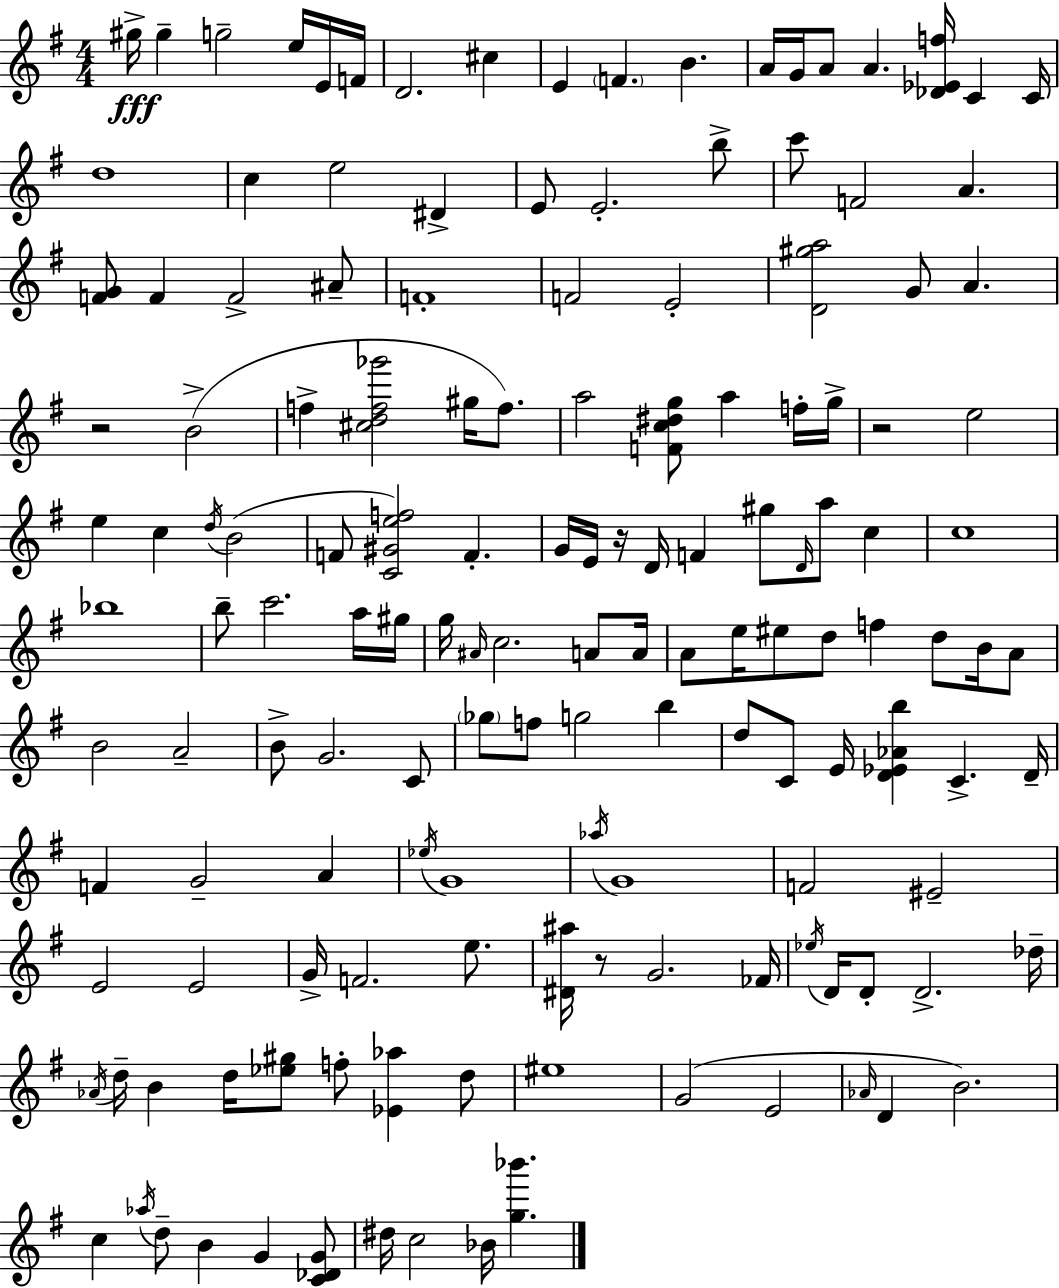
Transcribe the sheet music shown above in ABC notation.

X:1
T:
M:4/4
L:1/8
K:Em
!fff!!accent!^g/2 !tenuto!^g2 !tenuto!=g4 e/2 E/2 =F/2 | D6 ^c2 | E2 =F3 B3 | A/2 G/2 A A3 [_D_E=f]/2 C2 C/2 |
d8 | c2 e4 !accent!^D2 | E .E6 !accent!b | c' =F4 A3 |
[=FG] =F2 !accent!=F4 !tenuto!^A | .=F8 | =F4 .E4 | [D^ga]4 =G A3 |
z4 (!accent!B4 | !accent!=f2 [^cd=f_g']4 ^g/2 =f3/2) | a4 [=Fc^dg] a2 .=f/2 !accent!g/2 | z4 e4 |
e2 c2 {/d/2} (B4 | =F [C^Ge=f]4) .=F3 | G/2 E/2 z/2 D/2 =F2 ^g {D/2} a c2 | c8 |
_b8 | !tenuto!b c'6 a/2 ^g/2 | g/2 {^A/2} c6 =A =A/2 | A e/2 ^e d =f2 d B/2 A |
B4 !tenuto!A4 | !accent!B G6 C | _g =f =g4 b2 | d C E/2 [D_E_Ab]2 !accent!C3 !tenuto!D/2 |
=F2 !tenuto!G4 A2 | {/_e/2} G8 | {/_a/2} G8 | =F4 !tenuto!^E4 |
E4 E4 | !accent!G/2 =F6 e3/2 | [^D^a]/2 z G6 _F/2 | {/_e/2} D/2 .D !accent!D6 !tenuto!_d/2 |
{/_A/2} !tenuto!d/2 B2 d/2 [_e^g] .=f [_E_a]2 d | ^e8 | (G4 E4 | {_A/2} D2 B6) |
c2 {/_a/2} !tenuto!d B2 G2 [C_DG] | ^d/2 c4 _B/2 [g_b']3 |]